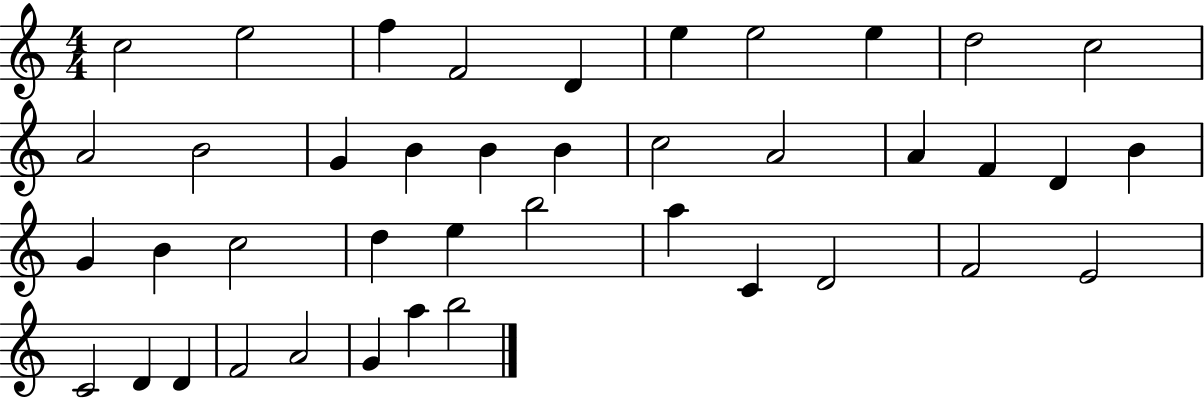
C5/h E5/h F5/q F4/h D4/q E5/q E5/h E5/q D5/h C5/h A4/h B4/h G4/q B4/q B4/q B4/q C5/h A4/h A4/q F4/q D4/q B4/q G4/q B4/q C5/h D5/q E5/q B5/h A5/q C4/q D4/h F4/h E4/h C4/h D4/q D4/q F4/h A4/h G4/q A5/q B5/h